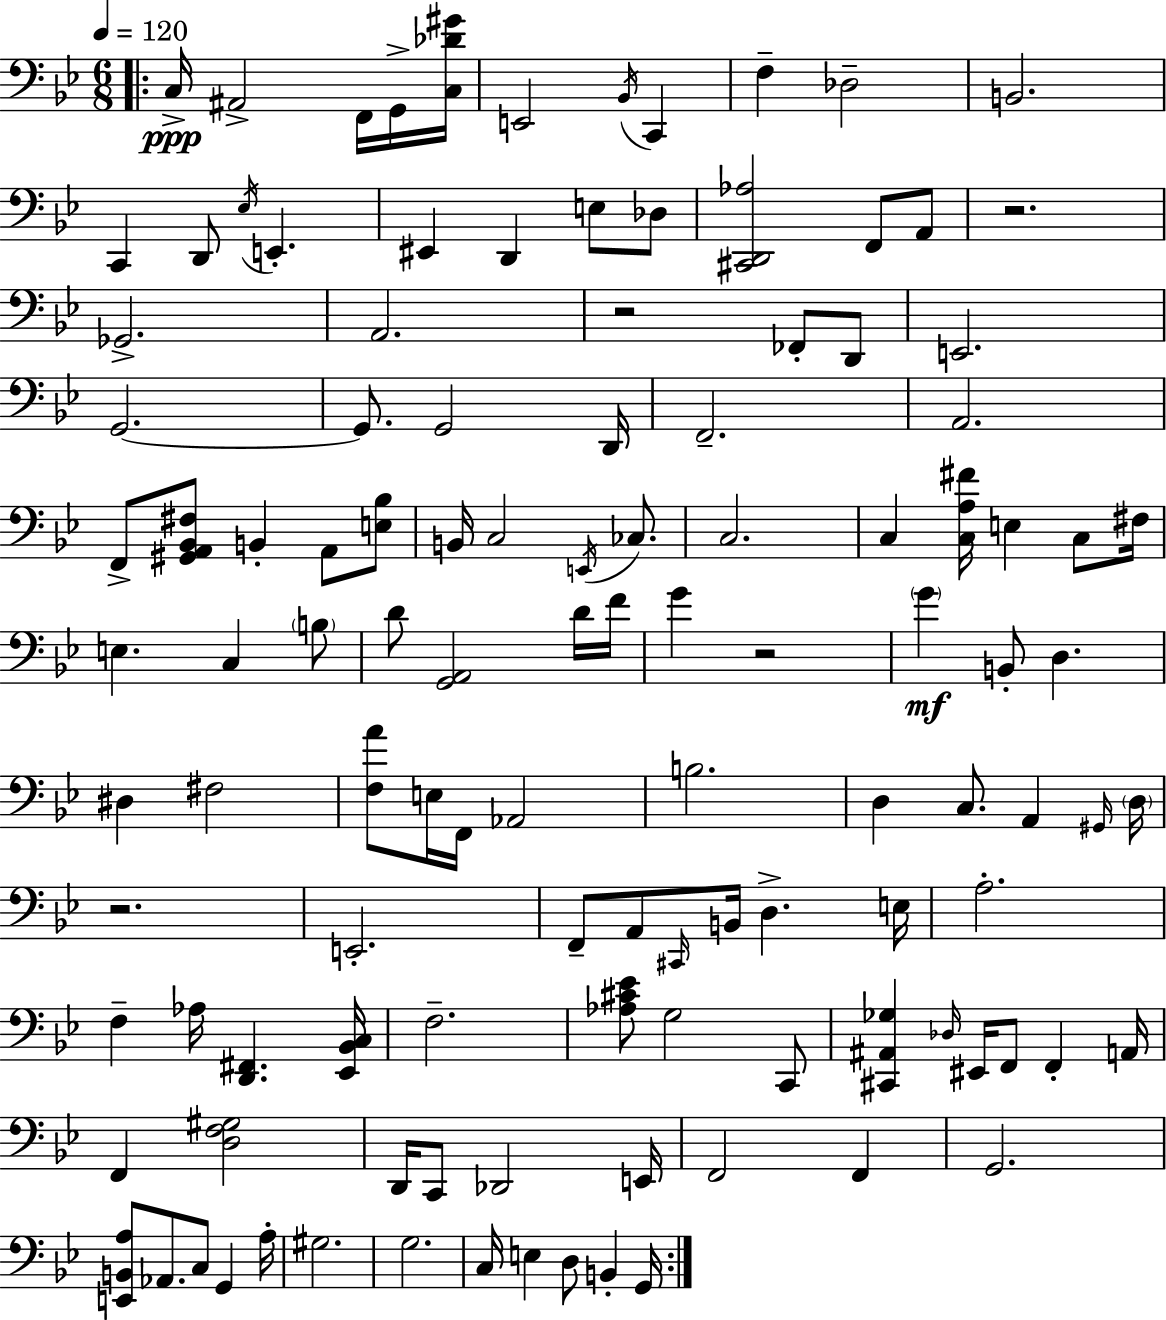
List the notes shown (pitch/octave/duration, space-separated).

C3/s A#2/h F2/s G2/s [C3,Db4,G#4]/s E2/h {Bb2/s} C2/q F3/q Db3/h B2/h. C2/q D2/e {Eb3/s} E2/q. E#2/q D2/q E3/e Db3/e [C#2,D2,Ab3]/h F2/e A2/e R/h. Gb2/h. A2/h. R/h Fb2/e D2/e E2/h. G2/h. G2/e. G2/h D2/s F2/h. A2/h. F2/e [G#2,A2,Bb2,F#3]/e B2/q A2/e [E3,Bb3]/e B2/s C3/h {E2/s} Cb3/e. C3/h. C3/q [C3,A3,F#4]/s E3/q C3/e F#3/s E3/q. C3/q B3/e D4/e [G2,A2]/h D4/s F4/s G4/q R/h G4/q B2/e D3/q. D#3/q F#3/h [F3,A4]/e E3/s F2/s Ab2/h B3/h. D3/q C3/e. A2/q {G#2/s} D3/s R/h. E2/h. F2/e A2/e {C#2/s} B2/s D3/q. E3/s A3/h. F3/q Ab3/s [D2,F#2]/q. [Eb2,Bb2,C3]/s F3/h. [Ab3,C#4,Eb4]/e G3/h C2/e [C#2,A#2,Gb3]/q {Db3/s} E#2/s F2/e F2/q A2/s F2/q [D3,F3,G#3]/h D2/s C2/e Db2/h E2/s F2/h F2/q G2/h. [E2,B2,A3]/e Ab2/e. C3/e G2/q A3/s G#3/h. G3/h. C3/s E3/q D3/e B2/q G2/s